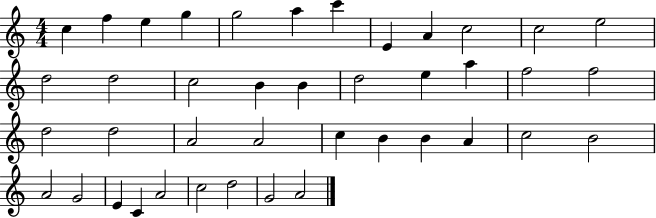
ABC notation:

X:1
T:
M:4/4
L:1/8
K:C
c2 f2 e2 g2 | g4 a2 c'2 | E2 A2 c4 | c4 e4 |
d4 d4 | c4 B2 B2 | d4 e2 a2 | f4 f4 |
d4 d4 | A4 A4 | c2 B2 B2 A2 | c4 B4 |
A4 G4 | E2 C2 A4 | c4 d4 | G4 A4 |]